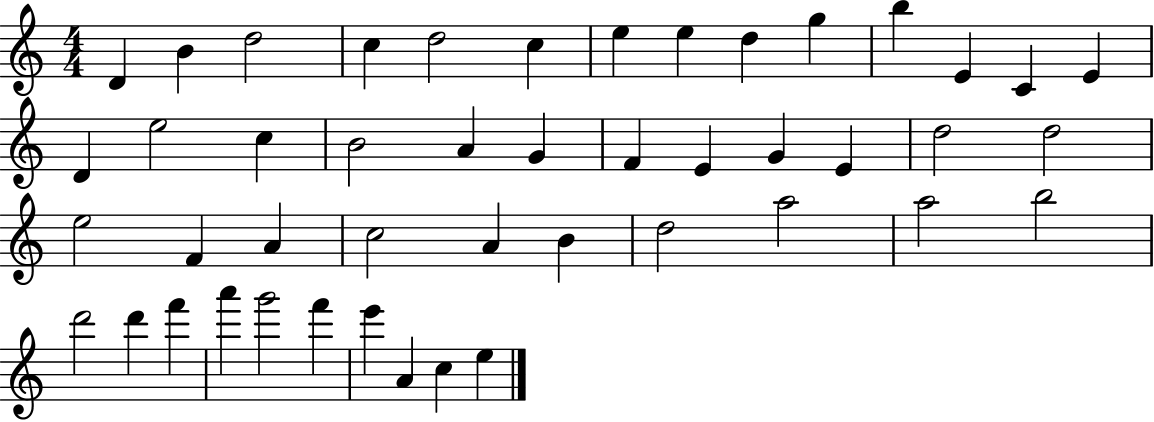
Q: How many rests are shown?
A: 0